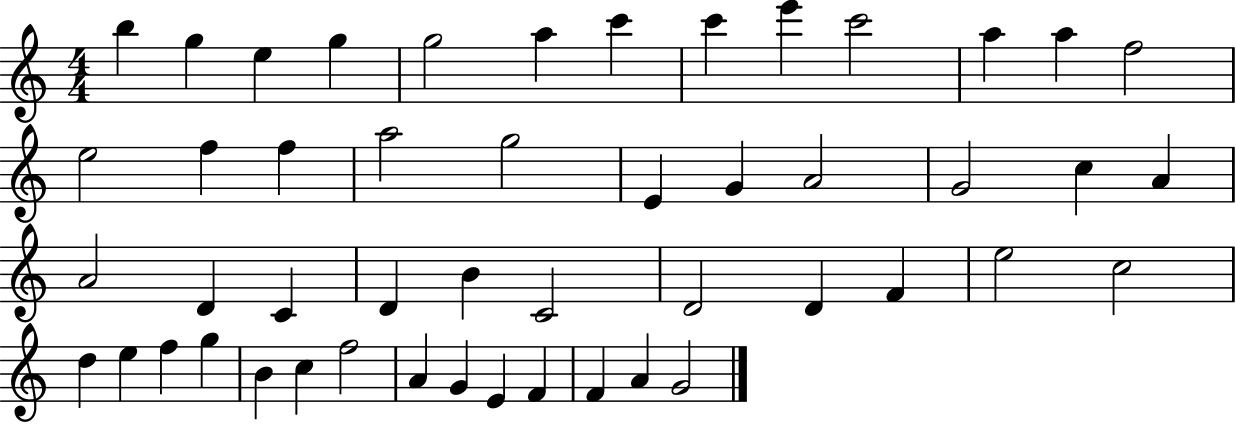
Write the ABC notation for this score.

X:1
T:
M:4/4
L:1/8
K:C
b2 g2 e2 g2 | g4 a2 c'2 | c'2 e'2 c'4 | a2 a2 f4 |
e4 f2 f2 | a4 g4 | E2 G2 A4 | G4 c2 A2 |
A4 D2 C2 | D2 B2 C4 | D4 D2 F2 | e4 c4 |
d2 e2 f2 g2 | B2 c2 f4 | A2 G2 E2 F2 | F2 A2 G4 |]